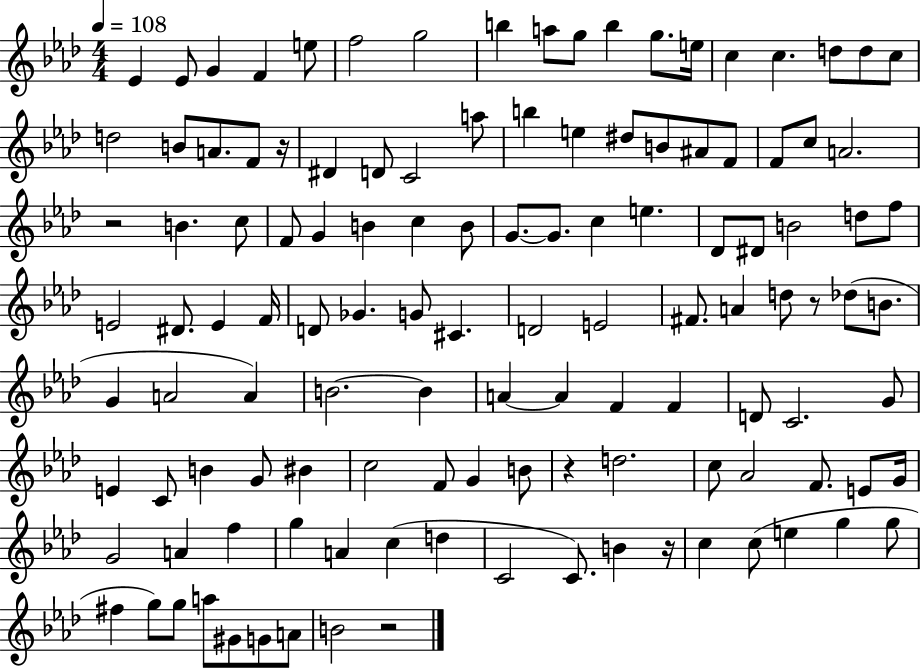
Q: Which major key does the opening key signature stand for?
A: Ab major